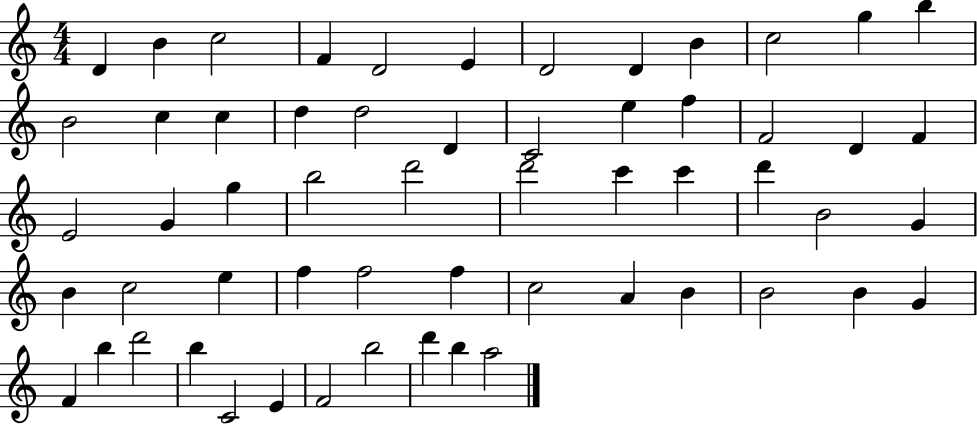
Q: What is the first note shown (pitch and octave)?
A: D4